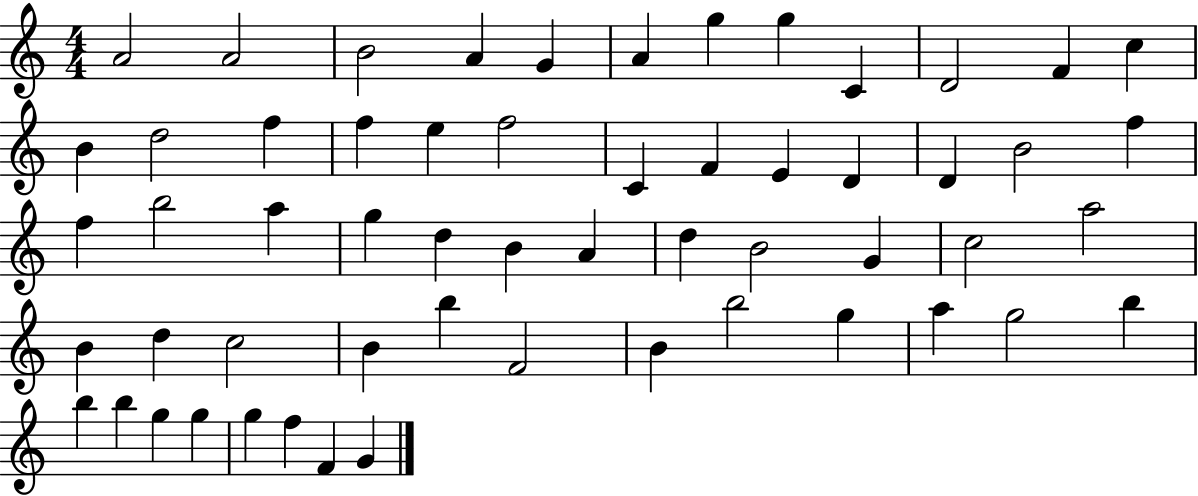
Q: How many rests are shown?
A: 0